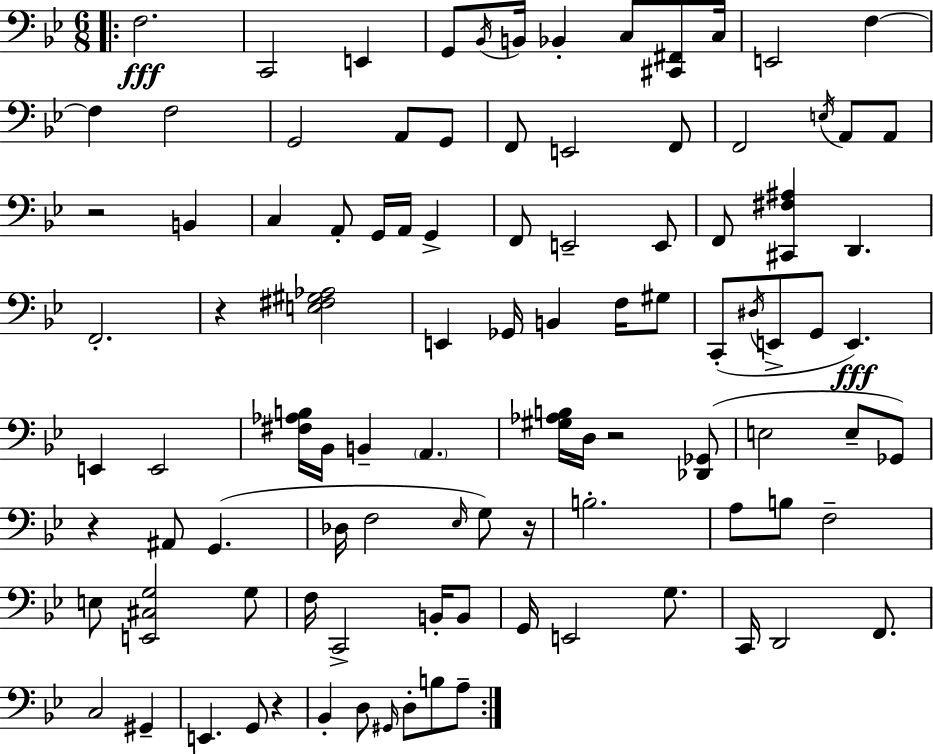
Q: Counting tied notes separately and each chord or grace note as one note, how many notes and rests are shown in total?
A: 99